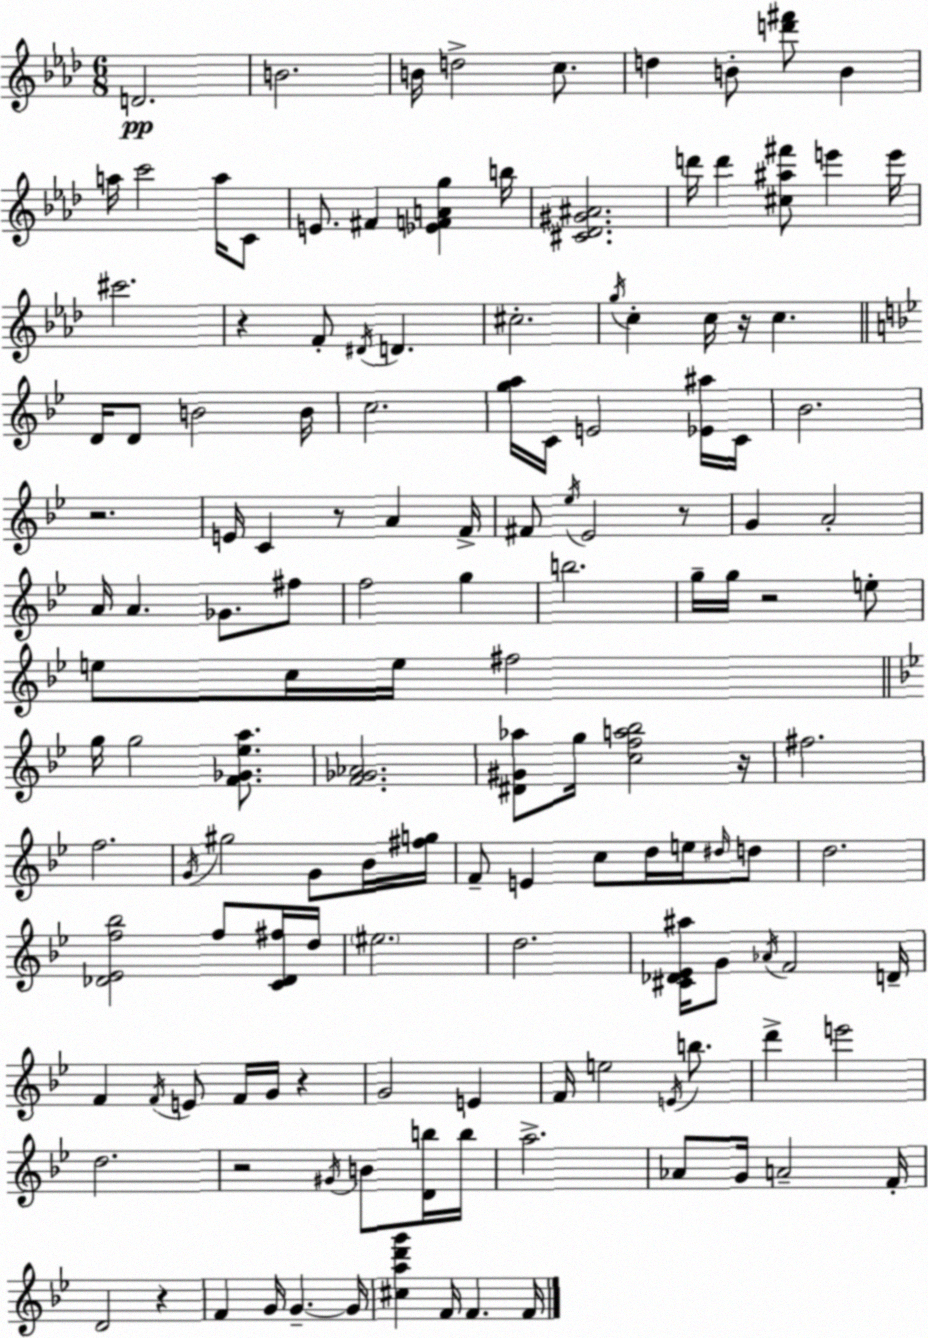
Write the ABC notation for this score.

X:1
T:
M:6/8
L:1/8
K:Ab
!pp!=D6 | =B6 | =B/2 !accent!=d4 c3/2 | =d2 .=B [=d'^f'] =B2 |
=a/2 c'4 =a/2 C | =E3/2 ^F2 [_E=F=Ag]2 =b/2 | [^CD^G^A]6 | =d'/2 =d'2 [^c^a^f'] =e'2 =e'/2 |
^c'6 | z2 .F {/^D/2} =D3 | .^c6 | {/g/2} .c2 c/2 z/2 c3 ||
K:Bb
D/2 D =B4 =B/2 | c6 | [ga]/2 C/2 =E4 [_E^a]/2 C/2 | B6 |
z6 | =E/2 C2 z A2 !accent!F/2 | ^F {/e/2} E4 z | G2 .A4 |
A/2 A3 _G3/2 ^f | f4 g2 | =b6 | !tenuto!g/2 g/2 z4 .=e |
=e c/2 =e/2 ^f4 ||
K:Bb
g/2 g4 [F_Gea]3/2 | [F_G_A]6 | [^D^G_a] =g/2 [cf=ab]4 z/2 | ^f6 |
f6 | {/G/2} ^g4 =G B/2 [^f=g]/2 | !tenuto!F =E2 c d/2 =e/2 {^d/2} =d | d6 |
[_DEfb]4 f [C_D^f]/2 =d/2 | ^e6 | d6 | [^C_DE^a]/2 G {/_A/2} F4 !tenuto!=D/2 |
F2 {/F/2} =E F/2 G/2 z2 | G4 =E2 | F/2 =e4 {/=E/2} =b3/2 | !accent!d'2 =e'4 |
d6 | z4 {/^G/2} =B [D=b]/2 =b/2 | !accent!a6 | _A G/2 !tenuto!=A4 .F/2 |
D4 z2 | F2 G/2 !tenuto!G3- G/2 | [^cad'g']2 F/2 F3 F/2 |]